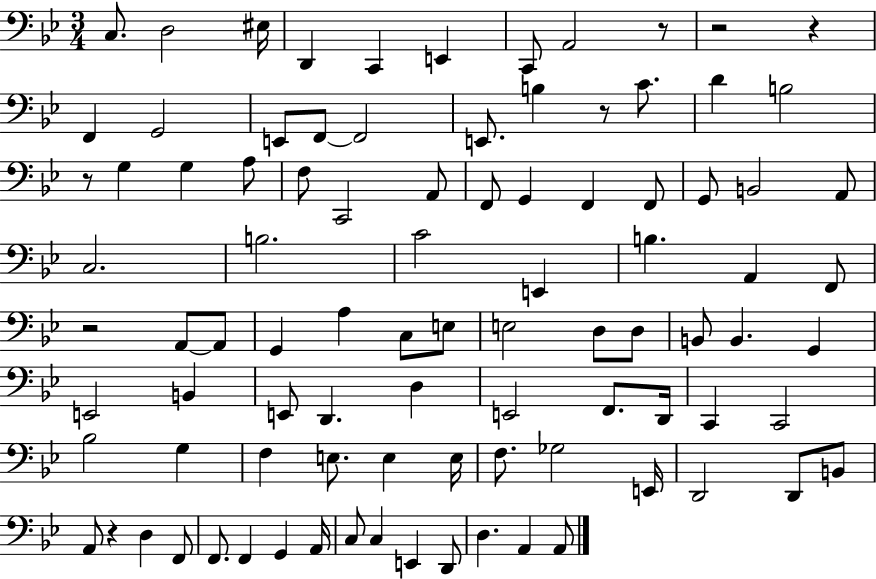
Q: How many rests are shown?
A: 7